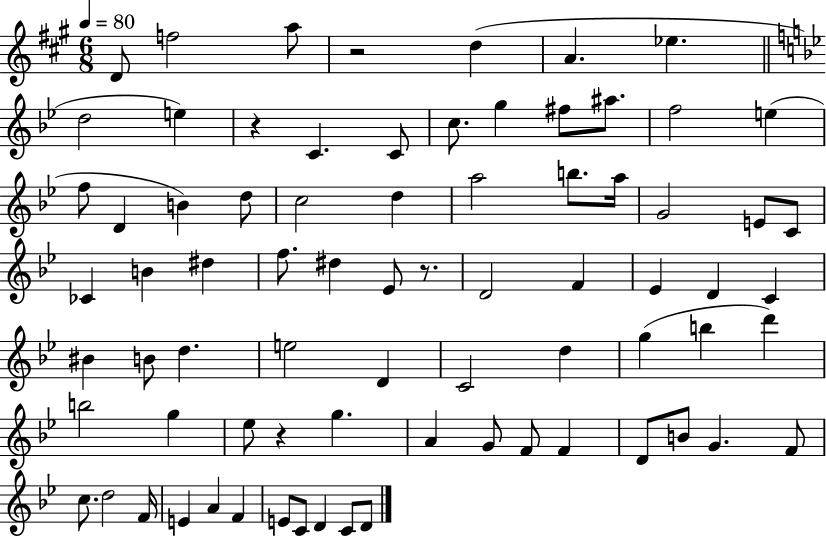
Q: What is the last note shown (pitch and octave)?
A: D4